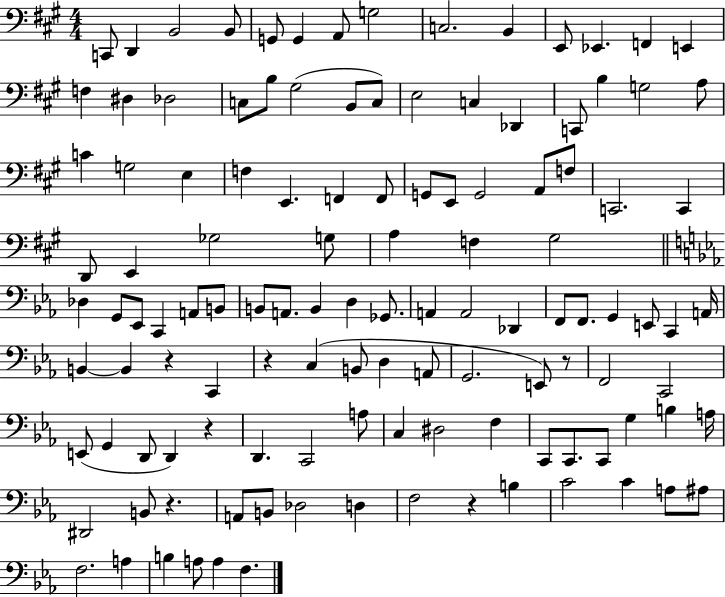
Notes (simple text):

C2/e D2/q B2/h B2/e G2/e G2/q A2/e G3/h C3/h. B2/q E2/e Eb2/q. F2/q E2/q F3/q D#3/q Db3/h C3/e B3/e G#3/h B2/e C3/e E3/h C3/q Db2/q C2/e B3/q G3/h A3/e C4/q G3/h E3/q F3/q E2/q. F2/q F2/e G2/e E2/e G2/h A2/e F3/e C2/h. C2/q D2/e E2/q Gb3/h G3/e A3/q F3/q G#3/h Db3/q G2/e Eb2/e C2/q A2/e B2/e B2/e A2/e. B2/q D3/q Gb2/e. A2/q A2/h Db2/q F2/e F2/e. G2/q E2/e C2/q A2/s B2/q B2/q R/q C2/q R/q C3/q B2/e D3/q A2/e G2/h. E2/e R/e F2/h C2/h E2/e G2/q D2/e D2/q R/q D2/q. C2/h A3/e C3/q D#3/h F3/q C2/e C2/e. C2/e G3/q B3/q A3/s D#2/h B2/e R/q. A2/e B2/e Db3/h D3/q F3/h R/q B3/q C4/h C4/q A3/e A#3/e F3/h. A3/q B3/q A3/e A3/q F3/q.